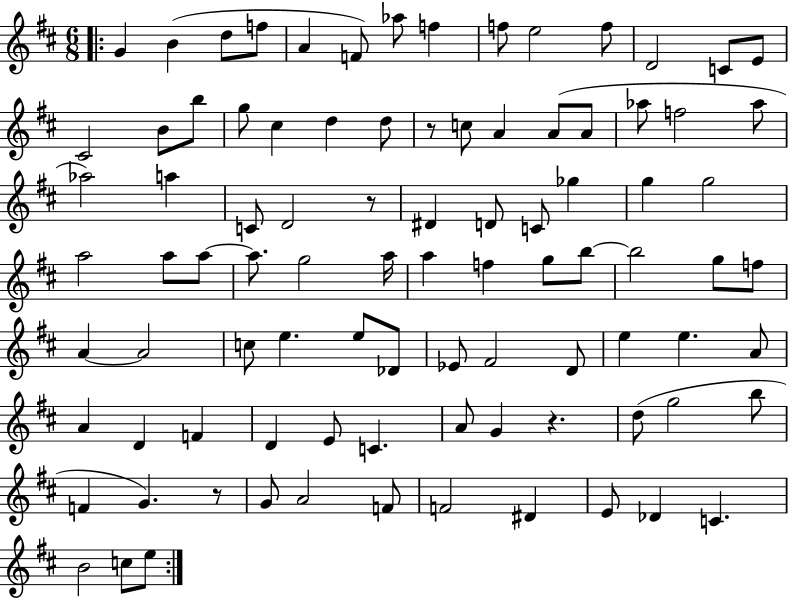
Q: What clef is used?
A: treble